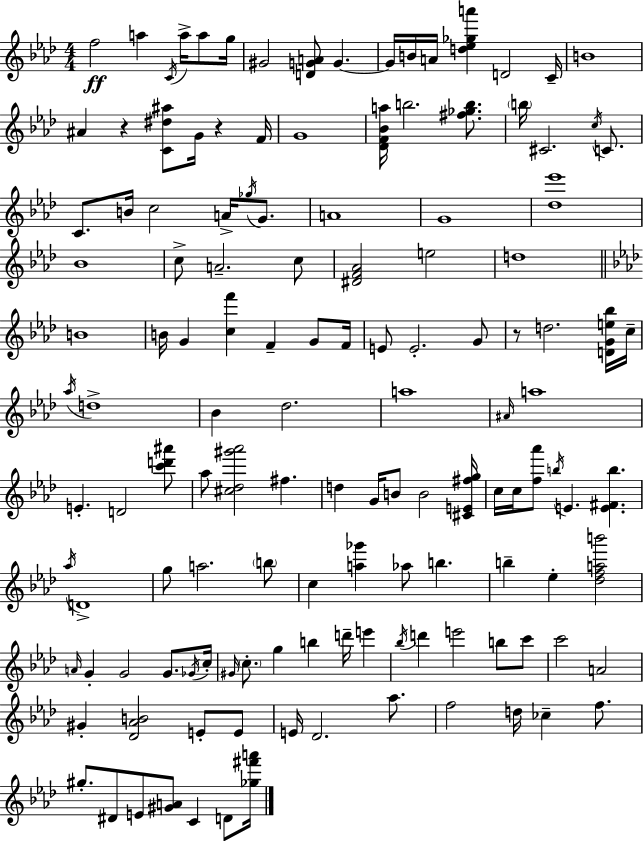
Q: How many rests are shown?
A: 3